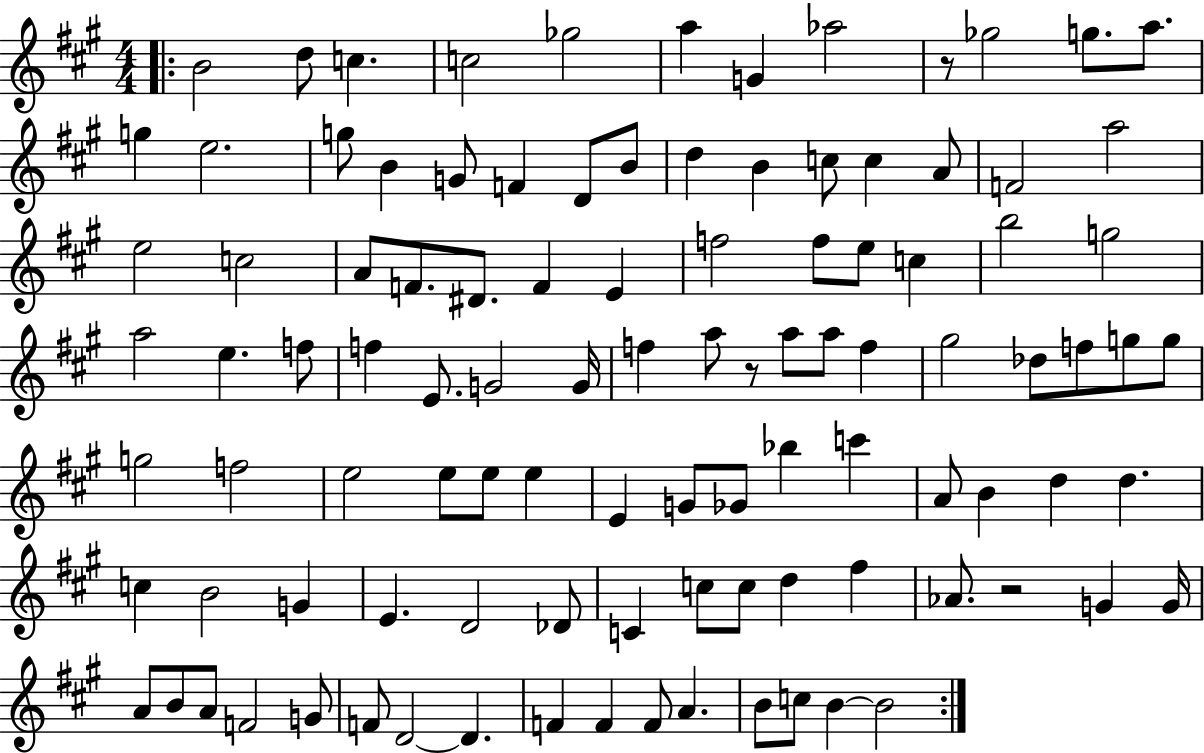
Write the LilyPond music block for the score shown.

{
  \clef treble
  \numericTimeSignature
  \time 4/4
  \key a \major
  \repeat volta 2 { \bar ".|:" b'2 d''8 c''4. | c''2 ges''2 | a''4 g'4 aes''2 | r8 ges''2 g''8. a''8. | \break g''4 e''2. | g''8 b'4 g'8 f'4 d'8 b'8 | d''4 b'4 c''8 c''4 a'8 | f'2 a''2 | \break e''2 c''2 | a'8 f'8. dis'8. f'4 e'4 | f''2 f''8 e''8 c''4 | b''2 g''2 | \break a''2 e''4. f''8 | f''4 e'8. g'2 g'16 | f''4 a''8 r8 a''8 a''8 f''4 | gis''2 des''8 f''8 g''8 g''8 | \break g''2 f''2 | e''2 e''8 e''8 e''4 | e'4 g'8 ges'8 bes''4 c'''4 | a'8 b'4 d''4 d''4. | \break c''4 b'2 g'4 | e'4. d'2 des'8 | c'4 c''8 c''8 d''4 fis''4 | aes'8. r2 g'4 g'16 | \break a'8 b'8 a'8 f'2 g'8 | f'8 d'2~ d'4. | f'4 f'4 f'8 a'4. | b'8 c''8 b'4~ b'2 | \break }
}